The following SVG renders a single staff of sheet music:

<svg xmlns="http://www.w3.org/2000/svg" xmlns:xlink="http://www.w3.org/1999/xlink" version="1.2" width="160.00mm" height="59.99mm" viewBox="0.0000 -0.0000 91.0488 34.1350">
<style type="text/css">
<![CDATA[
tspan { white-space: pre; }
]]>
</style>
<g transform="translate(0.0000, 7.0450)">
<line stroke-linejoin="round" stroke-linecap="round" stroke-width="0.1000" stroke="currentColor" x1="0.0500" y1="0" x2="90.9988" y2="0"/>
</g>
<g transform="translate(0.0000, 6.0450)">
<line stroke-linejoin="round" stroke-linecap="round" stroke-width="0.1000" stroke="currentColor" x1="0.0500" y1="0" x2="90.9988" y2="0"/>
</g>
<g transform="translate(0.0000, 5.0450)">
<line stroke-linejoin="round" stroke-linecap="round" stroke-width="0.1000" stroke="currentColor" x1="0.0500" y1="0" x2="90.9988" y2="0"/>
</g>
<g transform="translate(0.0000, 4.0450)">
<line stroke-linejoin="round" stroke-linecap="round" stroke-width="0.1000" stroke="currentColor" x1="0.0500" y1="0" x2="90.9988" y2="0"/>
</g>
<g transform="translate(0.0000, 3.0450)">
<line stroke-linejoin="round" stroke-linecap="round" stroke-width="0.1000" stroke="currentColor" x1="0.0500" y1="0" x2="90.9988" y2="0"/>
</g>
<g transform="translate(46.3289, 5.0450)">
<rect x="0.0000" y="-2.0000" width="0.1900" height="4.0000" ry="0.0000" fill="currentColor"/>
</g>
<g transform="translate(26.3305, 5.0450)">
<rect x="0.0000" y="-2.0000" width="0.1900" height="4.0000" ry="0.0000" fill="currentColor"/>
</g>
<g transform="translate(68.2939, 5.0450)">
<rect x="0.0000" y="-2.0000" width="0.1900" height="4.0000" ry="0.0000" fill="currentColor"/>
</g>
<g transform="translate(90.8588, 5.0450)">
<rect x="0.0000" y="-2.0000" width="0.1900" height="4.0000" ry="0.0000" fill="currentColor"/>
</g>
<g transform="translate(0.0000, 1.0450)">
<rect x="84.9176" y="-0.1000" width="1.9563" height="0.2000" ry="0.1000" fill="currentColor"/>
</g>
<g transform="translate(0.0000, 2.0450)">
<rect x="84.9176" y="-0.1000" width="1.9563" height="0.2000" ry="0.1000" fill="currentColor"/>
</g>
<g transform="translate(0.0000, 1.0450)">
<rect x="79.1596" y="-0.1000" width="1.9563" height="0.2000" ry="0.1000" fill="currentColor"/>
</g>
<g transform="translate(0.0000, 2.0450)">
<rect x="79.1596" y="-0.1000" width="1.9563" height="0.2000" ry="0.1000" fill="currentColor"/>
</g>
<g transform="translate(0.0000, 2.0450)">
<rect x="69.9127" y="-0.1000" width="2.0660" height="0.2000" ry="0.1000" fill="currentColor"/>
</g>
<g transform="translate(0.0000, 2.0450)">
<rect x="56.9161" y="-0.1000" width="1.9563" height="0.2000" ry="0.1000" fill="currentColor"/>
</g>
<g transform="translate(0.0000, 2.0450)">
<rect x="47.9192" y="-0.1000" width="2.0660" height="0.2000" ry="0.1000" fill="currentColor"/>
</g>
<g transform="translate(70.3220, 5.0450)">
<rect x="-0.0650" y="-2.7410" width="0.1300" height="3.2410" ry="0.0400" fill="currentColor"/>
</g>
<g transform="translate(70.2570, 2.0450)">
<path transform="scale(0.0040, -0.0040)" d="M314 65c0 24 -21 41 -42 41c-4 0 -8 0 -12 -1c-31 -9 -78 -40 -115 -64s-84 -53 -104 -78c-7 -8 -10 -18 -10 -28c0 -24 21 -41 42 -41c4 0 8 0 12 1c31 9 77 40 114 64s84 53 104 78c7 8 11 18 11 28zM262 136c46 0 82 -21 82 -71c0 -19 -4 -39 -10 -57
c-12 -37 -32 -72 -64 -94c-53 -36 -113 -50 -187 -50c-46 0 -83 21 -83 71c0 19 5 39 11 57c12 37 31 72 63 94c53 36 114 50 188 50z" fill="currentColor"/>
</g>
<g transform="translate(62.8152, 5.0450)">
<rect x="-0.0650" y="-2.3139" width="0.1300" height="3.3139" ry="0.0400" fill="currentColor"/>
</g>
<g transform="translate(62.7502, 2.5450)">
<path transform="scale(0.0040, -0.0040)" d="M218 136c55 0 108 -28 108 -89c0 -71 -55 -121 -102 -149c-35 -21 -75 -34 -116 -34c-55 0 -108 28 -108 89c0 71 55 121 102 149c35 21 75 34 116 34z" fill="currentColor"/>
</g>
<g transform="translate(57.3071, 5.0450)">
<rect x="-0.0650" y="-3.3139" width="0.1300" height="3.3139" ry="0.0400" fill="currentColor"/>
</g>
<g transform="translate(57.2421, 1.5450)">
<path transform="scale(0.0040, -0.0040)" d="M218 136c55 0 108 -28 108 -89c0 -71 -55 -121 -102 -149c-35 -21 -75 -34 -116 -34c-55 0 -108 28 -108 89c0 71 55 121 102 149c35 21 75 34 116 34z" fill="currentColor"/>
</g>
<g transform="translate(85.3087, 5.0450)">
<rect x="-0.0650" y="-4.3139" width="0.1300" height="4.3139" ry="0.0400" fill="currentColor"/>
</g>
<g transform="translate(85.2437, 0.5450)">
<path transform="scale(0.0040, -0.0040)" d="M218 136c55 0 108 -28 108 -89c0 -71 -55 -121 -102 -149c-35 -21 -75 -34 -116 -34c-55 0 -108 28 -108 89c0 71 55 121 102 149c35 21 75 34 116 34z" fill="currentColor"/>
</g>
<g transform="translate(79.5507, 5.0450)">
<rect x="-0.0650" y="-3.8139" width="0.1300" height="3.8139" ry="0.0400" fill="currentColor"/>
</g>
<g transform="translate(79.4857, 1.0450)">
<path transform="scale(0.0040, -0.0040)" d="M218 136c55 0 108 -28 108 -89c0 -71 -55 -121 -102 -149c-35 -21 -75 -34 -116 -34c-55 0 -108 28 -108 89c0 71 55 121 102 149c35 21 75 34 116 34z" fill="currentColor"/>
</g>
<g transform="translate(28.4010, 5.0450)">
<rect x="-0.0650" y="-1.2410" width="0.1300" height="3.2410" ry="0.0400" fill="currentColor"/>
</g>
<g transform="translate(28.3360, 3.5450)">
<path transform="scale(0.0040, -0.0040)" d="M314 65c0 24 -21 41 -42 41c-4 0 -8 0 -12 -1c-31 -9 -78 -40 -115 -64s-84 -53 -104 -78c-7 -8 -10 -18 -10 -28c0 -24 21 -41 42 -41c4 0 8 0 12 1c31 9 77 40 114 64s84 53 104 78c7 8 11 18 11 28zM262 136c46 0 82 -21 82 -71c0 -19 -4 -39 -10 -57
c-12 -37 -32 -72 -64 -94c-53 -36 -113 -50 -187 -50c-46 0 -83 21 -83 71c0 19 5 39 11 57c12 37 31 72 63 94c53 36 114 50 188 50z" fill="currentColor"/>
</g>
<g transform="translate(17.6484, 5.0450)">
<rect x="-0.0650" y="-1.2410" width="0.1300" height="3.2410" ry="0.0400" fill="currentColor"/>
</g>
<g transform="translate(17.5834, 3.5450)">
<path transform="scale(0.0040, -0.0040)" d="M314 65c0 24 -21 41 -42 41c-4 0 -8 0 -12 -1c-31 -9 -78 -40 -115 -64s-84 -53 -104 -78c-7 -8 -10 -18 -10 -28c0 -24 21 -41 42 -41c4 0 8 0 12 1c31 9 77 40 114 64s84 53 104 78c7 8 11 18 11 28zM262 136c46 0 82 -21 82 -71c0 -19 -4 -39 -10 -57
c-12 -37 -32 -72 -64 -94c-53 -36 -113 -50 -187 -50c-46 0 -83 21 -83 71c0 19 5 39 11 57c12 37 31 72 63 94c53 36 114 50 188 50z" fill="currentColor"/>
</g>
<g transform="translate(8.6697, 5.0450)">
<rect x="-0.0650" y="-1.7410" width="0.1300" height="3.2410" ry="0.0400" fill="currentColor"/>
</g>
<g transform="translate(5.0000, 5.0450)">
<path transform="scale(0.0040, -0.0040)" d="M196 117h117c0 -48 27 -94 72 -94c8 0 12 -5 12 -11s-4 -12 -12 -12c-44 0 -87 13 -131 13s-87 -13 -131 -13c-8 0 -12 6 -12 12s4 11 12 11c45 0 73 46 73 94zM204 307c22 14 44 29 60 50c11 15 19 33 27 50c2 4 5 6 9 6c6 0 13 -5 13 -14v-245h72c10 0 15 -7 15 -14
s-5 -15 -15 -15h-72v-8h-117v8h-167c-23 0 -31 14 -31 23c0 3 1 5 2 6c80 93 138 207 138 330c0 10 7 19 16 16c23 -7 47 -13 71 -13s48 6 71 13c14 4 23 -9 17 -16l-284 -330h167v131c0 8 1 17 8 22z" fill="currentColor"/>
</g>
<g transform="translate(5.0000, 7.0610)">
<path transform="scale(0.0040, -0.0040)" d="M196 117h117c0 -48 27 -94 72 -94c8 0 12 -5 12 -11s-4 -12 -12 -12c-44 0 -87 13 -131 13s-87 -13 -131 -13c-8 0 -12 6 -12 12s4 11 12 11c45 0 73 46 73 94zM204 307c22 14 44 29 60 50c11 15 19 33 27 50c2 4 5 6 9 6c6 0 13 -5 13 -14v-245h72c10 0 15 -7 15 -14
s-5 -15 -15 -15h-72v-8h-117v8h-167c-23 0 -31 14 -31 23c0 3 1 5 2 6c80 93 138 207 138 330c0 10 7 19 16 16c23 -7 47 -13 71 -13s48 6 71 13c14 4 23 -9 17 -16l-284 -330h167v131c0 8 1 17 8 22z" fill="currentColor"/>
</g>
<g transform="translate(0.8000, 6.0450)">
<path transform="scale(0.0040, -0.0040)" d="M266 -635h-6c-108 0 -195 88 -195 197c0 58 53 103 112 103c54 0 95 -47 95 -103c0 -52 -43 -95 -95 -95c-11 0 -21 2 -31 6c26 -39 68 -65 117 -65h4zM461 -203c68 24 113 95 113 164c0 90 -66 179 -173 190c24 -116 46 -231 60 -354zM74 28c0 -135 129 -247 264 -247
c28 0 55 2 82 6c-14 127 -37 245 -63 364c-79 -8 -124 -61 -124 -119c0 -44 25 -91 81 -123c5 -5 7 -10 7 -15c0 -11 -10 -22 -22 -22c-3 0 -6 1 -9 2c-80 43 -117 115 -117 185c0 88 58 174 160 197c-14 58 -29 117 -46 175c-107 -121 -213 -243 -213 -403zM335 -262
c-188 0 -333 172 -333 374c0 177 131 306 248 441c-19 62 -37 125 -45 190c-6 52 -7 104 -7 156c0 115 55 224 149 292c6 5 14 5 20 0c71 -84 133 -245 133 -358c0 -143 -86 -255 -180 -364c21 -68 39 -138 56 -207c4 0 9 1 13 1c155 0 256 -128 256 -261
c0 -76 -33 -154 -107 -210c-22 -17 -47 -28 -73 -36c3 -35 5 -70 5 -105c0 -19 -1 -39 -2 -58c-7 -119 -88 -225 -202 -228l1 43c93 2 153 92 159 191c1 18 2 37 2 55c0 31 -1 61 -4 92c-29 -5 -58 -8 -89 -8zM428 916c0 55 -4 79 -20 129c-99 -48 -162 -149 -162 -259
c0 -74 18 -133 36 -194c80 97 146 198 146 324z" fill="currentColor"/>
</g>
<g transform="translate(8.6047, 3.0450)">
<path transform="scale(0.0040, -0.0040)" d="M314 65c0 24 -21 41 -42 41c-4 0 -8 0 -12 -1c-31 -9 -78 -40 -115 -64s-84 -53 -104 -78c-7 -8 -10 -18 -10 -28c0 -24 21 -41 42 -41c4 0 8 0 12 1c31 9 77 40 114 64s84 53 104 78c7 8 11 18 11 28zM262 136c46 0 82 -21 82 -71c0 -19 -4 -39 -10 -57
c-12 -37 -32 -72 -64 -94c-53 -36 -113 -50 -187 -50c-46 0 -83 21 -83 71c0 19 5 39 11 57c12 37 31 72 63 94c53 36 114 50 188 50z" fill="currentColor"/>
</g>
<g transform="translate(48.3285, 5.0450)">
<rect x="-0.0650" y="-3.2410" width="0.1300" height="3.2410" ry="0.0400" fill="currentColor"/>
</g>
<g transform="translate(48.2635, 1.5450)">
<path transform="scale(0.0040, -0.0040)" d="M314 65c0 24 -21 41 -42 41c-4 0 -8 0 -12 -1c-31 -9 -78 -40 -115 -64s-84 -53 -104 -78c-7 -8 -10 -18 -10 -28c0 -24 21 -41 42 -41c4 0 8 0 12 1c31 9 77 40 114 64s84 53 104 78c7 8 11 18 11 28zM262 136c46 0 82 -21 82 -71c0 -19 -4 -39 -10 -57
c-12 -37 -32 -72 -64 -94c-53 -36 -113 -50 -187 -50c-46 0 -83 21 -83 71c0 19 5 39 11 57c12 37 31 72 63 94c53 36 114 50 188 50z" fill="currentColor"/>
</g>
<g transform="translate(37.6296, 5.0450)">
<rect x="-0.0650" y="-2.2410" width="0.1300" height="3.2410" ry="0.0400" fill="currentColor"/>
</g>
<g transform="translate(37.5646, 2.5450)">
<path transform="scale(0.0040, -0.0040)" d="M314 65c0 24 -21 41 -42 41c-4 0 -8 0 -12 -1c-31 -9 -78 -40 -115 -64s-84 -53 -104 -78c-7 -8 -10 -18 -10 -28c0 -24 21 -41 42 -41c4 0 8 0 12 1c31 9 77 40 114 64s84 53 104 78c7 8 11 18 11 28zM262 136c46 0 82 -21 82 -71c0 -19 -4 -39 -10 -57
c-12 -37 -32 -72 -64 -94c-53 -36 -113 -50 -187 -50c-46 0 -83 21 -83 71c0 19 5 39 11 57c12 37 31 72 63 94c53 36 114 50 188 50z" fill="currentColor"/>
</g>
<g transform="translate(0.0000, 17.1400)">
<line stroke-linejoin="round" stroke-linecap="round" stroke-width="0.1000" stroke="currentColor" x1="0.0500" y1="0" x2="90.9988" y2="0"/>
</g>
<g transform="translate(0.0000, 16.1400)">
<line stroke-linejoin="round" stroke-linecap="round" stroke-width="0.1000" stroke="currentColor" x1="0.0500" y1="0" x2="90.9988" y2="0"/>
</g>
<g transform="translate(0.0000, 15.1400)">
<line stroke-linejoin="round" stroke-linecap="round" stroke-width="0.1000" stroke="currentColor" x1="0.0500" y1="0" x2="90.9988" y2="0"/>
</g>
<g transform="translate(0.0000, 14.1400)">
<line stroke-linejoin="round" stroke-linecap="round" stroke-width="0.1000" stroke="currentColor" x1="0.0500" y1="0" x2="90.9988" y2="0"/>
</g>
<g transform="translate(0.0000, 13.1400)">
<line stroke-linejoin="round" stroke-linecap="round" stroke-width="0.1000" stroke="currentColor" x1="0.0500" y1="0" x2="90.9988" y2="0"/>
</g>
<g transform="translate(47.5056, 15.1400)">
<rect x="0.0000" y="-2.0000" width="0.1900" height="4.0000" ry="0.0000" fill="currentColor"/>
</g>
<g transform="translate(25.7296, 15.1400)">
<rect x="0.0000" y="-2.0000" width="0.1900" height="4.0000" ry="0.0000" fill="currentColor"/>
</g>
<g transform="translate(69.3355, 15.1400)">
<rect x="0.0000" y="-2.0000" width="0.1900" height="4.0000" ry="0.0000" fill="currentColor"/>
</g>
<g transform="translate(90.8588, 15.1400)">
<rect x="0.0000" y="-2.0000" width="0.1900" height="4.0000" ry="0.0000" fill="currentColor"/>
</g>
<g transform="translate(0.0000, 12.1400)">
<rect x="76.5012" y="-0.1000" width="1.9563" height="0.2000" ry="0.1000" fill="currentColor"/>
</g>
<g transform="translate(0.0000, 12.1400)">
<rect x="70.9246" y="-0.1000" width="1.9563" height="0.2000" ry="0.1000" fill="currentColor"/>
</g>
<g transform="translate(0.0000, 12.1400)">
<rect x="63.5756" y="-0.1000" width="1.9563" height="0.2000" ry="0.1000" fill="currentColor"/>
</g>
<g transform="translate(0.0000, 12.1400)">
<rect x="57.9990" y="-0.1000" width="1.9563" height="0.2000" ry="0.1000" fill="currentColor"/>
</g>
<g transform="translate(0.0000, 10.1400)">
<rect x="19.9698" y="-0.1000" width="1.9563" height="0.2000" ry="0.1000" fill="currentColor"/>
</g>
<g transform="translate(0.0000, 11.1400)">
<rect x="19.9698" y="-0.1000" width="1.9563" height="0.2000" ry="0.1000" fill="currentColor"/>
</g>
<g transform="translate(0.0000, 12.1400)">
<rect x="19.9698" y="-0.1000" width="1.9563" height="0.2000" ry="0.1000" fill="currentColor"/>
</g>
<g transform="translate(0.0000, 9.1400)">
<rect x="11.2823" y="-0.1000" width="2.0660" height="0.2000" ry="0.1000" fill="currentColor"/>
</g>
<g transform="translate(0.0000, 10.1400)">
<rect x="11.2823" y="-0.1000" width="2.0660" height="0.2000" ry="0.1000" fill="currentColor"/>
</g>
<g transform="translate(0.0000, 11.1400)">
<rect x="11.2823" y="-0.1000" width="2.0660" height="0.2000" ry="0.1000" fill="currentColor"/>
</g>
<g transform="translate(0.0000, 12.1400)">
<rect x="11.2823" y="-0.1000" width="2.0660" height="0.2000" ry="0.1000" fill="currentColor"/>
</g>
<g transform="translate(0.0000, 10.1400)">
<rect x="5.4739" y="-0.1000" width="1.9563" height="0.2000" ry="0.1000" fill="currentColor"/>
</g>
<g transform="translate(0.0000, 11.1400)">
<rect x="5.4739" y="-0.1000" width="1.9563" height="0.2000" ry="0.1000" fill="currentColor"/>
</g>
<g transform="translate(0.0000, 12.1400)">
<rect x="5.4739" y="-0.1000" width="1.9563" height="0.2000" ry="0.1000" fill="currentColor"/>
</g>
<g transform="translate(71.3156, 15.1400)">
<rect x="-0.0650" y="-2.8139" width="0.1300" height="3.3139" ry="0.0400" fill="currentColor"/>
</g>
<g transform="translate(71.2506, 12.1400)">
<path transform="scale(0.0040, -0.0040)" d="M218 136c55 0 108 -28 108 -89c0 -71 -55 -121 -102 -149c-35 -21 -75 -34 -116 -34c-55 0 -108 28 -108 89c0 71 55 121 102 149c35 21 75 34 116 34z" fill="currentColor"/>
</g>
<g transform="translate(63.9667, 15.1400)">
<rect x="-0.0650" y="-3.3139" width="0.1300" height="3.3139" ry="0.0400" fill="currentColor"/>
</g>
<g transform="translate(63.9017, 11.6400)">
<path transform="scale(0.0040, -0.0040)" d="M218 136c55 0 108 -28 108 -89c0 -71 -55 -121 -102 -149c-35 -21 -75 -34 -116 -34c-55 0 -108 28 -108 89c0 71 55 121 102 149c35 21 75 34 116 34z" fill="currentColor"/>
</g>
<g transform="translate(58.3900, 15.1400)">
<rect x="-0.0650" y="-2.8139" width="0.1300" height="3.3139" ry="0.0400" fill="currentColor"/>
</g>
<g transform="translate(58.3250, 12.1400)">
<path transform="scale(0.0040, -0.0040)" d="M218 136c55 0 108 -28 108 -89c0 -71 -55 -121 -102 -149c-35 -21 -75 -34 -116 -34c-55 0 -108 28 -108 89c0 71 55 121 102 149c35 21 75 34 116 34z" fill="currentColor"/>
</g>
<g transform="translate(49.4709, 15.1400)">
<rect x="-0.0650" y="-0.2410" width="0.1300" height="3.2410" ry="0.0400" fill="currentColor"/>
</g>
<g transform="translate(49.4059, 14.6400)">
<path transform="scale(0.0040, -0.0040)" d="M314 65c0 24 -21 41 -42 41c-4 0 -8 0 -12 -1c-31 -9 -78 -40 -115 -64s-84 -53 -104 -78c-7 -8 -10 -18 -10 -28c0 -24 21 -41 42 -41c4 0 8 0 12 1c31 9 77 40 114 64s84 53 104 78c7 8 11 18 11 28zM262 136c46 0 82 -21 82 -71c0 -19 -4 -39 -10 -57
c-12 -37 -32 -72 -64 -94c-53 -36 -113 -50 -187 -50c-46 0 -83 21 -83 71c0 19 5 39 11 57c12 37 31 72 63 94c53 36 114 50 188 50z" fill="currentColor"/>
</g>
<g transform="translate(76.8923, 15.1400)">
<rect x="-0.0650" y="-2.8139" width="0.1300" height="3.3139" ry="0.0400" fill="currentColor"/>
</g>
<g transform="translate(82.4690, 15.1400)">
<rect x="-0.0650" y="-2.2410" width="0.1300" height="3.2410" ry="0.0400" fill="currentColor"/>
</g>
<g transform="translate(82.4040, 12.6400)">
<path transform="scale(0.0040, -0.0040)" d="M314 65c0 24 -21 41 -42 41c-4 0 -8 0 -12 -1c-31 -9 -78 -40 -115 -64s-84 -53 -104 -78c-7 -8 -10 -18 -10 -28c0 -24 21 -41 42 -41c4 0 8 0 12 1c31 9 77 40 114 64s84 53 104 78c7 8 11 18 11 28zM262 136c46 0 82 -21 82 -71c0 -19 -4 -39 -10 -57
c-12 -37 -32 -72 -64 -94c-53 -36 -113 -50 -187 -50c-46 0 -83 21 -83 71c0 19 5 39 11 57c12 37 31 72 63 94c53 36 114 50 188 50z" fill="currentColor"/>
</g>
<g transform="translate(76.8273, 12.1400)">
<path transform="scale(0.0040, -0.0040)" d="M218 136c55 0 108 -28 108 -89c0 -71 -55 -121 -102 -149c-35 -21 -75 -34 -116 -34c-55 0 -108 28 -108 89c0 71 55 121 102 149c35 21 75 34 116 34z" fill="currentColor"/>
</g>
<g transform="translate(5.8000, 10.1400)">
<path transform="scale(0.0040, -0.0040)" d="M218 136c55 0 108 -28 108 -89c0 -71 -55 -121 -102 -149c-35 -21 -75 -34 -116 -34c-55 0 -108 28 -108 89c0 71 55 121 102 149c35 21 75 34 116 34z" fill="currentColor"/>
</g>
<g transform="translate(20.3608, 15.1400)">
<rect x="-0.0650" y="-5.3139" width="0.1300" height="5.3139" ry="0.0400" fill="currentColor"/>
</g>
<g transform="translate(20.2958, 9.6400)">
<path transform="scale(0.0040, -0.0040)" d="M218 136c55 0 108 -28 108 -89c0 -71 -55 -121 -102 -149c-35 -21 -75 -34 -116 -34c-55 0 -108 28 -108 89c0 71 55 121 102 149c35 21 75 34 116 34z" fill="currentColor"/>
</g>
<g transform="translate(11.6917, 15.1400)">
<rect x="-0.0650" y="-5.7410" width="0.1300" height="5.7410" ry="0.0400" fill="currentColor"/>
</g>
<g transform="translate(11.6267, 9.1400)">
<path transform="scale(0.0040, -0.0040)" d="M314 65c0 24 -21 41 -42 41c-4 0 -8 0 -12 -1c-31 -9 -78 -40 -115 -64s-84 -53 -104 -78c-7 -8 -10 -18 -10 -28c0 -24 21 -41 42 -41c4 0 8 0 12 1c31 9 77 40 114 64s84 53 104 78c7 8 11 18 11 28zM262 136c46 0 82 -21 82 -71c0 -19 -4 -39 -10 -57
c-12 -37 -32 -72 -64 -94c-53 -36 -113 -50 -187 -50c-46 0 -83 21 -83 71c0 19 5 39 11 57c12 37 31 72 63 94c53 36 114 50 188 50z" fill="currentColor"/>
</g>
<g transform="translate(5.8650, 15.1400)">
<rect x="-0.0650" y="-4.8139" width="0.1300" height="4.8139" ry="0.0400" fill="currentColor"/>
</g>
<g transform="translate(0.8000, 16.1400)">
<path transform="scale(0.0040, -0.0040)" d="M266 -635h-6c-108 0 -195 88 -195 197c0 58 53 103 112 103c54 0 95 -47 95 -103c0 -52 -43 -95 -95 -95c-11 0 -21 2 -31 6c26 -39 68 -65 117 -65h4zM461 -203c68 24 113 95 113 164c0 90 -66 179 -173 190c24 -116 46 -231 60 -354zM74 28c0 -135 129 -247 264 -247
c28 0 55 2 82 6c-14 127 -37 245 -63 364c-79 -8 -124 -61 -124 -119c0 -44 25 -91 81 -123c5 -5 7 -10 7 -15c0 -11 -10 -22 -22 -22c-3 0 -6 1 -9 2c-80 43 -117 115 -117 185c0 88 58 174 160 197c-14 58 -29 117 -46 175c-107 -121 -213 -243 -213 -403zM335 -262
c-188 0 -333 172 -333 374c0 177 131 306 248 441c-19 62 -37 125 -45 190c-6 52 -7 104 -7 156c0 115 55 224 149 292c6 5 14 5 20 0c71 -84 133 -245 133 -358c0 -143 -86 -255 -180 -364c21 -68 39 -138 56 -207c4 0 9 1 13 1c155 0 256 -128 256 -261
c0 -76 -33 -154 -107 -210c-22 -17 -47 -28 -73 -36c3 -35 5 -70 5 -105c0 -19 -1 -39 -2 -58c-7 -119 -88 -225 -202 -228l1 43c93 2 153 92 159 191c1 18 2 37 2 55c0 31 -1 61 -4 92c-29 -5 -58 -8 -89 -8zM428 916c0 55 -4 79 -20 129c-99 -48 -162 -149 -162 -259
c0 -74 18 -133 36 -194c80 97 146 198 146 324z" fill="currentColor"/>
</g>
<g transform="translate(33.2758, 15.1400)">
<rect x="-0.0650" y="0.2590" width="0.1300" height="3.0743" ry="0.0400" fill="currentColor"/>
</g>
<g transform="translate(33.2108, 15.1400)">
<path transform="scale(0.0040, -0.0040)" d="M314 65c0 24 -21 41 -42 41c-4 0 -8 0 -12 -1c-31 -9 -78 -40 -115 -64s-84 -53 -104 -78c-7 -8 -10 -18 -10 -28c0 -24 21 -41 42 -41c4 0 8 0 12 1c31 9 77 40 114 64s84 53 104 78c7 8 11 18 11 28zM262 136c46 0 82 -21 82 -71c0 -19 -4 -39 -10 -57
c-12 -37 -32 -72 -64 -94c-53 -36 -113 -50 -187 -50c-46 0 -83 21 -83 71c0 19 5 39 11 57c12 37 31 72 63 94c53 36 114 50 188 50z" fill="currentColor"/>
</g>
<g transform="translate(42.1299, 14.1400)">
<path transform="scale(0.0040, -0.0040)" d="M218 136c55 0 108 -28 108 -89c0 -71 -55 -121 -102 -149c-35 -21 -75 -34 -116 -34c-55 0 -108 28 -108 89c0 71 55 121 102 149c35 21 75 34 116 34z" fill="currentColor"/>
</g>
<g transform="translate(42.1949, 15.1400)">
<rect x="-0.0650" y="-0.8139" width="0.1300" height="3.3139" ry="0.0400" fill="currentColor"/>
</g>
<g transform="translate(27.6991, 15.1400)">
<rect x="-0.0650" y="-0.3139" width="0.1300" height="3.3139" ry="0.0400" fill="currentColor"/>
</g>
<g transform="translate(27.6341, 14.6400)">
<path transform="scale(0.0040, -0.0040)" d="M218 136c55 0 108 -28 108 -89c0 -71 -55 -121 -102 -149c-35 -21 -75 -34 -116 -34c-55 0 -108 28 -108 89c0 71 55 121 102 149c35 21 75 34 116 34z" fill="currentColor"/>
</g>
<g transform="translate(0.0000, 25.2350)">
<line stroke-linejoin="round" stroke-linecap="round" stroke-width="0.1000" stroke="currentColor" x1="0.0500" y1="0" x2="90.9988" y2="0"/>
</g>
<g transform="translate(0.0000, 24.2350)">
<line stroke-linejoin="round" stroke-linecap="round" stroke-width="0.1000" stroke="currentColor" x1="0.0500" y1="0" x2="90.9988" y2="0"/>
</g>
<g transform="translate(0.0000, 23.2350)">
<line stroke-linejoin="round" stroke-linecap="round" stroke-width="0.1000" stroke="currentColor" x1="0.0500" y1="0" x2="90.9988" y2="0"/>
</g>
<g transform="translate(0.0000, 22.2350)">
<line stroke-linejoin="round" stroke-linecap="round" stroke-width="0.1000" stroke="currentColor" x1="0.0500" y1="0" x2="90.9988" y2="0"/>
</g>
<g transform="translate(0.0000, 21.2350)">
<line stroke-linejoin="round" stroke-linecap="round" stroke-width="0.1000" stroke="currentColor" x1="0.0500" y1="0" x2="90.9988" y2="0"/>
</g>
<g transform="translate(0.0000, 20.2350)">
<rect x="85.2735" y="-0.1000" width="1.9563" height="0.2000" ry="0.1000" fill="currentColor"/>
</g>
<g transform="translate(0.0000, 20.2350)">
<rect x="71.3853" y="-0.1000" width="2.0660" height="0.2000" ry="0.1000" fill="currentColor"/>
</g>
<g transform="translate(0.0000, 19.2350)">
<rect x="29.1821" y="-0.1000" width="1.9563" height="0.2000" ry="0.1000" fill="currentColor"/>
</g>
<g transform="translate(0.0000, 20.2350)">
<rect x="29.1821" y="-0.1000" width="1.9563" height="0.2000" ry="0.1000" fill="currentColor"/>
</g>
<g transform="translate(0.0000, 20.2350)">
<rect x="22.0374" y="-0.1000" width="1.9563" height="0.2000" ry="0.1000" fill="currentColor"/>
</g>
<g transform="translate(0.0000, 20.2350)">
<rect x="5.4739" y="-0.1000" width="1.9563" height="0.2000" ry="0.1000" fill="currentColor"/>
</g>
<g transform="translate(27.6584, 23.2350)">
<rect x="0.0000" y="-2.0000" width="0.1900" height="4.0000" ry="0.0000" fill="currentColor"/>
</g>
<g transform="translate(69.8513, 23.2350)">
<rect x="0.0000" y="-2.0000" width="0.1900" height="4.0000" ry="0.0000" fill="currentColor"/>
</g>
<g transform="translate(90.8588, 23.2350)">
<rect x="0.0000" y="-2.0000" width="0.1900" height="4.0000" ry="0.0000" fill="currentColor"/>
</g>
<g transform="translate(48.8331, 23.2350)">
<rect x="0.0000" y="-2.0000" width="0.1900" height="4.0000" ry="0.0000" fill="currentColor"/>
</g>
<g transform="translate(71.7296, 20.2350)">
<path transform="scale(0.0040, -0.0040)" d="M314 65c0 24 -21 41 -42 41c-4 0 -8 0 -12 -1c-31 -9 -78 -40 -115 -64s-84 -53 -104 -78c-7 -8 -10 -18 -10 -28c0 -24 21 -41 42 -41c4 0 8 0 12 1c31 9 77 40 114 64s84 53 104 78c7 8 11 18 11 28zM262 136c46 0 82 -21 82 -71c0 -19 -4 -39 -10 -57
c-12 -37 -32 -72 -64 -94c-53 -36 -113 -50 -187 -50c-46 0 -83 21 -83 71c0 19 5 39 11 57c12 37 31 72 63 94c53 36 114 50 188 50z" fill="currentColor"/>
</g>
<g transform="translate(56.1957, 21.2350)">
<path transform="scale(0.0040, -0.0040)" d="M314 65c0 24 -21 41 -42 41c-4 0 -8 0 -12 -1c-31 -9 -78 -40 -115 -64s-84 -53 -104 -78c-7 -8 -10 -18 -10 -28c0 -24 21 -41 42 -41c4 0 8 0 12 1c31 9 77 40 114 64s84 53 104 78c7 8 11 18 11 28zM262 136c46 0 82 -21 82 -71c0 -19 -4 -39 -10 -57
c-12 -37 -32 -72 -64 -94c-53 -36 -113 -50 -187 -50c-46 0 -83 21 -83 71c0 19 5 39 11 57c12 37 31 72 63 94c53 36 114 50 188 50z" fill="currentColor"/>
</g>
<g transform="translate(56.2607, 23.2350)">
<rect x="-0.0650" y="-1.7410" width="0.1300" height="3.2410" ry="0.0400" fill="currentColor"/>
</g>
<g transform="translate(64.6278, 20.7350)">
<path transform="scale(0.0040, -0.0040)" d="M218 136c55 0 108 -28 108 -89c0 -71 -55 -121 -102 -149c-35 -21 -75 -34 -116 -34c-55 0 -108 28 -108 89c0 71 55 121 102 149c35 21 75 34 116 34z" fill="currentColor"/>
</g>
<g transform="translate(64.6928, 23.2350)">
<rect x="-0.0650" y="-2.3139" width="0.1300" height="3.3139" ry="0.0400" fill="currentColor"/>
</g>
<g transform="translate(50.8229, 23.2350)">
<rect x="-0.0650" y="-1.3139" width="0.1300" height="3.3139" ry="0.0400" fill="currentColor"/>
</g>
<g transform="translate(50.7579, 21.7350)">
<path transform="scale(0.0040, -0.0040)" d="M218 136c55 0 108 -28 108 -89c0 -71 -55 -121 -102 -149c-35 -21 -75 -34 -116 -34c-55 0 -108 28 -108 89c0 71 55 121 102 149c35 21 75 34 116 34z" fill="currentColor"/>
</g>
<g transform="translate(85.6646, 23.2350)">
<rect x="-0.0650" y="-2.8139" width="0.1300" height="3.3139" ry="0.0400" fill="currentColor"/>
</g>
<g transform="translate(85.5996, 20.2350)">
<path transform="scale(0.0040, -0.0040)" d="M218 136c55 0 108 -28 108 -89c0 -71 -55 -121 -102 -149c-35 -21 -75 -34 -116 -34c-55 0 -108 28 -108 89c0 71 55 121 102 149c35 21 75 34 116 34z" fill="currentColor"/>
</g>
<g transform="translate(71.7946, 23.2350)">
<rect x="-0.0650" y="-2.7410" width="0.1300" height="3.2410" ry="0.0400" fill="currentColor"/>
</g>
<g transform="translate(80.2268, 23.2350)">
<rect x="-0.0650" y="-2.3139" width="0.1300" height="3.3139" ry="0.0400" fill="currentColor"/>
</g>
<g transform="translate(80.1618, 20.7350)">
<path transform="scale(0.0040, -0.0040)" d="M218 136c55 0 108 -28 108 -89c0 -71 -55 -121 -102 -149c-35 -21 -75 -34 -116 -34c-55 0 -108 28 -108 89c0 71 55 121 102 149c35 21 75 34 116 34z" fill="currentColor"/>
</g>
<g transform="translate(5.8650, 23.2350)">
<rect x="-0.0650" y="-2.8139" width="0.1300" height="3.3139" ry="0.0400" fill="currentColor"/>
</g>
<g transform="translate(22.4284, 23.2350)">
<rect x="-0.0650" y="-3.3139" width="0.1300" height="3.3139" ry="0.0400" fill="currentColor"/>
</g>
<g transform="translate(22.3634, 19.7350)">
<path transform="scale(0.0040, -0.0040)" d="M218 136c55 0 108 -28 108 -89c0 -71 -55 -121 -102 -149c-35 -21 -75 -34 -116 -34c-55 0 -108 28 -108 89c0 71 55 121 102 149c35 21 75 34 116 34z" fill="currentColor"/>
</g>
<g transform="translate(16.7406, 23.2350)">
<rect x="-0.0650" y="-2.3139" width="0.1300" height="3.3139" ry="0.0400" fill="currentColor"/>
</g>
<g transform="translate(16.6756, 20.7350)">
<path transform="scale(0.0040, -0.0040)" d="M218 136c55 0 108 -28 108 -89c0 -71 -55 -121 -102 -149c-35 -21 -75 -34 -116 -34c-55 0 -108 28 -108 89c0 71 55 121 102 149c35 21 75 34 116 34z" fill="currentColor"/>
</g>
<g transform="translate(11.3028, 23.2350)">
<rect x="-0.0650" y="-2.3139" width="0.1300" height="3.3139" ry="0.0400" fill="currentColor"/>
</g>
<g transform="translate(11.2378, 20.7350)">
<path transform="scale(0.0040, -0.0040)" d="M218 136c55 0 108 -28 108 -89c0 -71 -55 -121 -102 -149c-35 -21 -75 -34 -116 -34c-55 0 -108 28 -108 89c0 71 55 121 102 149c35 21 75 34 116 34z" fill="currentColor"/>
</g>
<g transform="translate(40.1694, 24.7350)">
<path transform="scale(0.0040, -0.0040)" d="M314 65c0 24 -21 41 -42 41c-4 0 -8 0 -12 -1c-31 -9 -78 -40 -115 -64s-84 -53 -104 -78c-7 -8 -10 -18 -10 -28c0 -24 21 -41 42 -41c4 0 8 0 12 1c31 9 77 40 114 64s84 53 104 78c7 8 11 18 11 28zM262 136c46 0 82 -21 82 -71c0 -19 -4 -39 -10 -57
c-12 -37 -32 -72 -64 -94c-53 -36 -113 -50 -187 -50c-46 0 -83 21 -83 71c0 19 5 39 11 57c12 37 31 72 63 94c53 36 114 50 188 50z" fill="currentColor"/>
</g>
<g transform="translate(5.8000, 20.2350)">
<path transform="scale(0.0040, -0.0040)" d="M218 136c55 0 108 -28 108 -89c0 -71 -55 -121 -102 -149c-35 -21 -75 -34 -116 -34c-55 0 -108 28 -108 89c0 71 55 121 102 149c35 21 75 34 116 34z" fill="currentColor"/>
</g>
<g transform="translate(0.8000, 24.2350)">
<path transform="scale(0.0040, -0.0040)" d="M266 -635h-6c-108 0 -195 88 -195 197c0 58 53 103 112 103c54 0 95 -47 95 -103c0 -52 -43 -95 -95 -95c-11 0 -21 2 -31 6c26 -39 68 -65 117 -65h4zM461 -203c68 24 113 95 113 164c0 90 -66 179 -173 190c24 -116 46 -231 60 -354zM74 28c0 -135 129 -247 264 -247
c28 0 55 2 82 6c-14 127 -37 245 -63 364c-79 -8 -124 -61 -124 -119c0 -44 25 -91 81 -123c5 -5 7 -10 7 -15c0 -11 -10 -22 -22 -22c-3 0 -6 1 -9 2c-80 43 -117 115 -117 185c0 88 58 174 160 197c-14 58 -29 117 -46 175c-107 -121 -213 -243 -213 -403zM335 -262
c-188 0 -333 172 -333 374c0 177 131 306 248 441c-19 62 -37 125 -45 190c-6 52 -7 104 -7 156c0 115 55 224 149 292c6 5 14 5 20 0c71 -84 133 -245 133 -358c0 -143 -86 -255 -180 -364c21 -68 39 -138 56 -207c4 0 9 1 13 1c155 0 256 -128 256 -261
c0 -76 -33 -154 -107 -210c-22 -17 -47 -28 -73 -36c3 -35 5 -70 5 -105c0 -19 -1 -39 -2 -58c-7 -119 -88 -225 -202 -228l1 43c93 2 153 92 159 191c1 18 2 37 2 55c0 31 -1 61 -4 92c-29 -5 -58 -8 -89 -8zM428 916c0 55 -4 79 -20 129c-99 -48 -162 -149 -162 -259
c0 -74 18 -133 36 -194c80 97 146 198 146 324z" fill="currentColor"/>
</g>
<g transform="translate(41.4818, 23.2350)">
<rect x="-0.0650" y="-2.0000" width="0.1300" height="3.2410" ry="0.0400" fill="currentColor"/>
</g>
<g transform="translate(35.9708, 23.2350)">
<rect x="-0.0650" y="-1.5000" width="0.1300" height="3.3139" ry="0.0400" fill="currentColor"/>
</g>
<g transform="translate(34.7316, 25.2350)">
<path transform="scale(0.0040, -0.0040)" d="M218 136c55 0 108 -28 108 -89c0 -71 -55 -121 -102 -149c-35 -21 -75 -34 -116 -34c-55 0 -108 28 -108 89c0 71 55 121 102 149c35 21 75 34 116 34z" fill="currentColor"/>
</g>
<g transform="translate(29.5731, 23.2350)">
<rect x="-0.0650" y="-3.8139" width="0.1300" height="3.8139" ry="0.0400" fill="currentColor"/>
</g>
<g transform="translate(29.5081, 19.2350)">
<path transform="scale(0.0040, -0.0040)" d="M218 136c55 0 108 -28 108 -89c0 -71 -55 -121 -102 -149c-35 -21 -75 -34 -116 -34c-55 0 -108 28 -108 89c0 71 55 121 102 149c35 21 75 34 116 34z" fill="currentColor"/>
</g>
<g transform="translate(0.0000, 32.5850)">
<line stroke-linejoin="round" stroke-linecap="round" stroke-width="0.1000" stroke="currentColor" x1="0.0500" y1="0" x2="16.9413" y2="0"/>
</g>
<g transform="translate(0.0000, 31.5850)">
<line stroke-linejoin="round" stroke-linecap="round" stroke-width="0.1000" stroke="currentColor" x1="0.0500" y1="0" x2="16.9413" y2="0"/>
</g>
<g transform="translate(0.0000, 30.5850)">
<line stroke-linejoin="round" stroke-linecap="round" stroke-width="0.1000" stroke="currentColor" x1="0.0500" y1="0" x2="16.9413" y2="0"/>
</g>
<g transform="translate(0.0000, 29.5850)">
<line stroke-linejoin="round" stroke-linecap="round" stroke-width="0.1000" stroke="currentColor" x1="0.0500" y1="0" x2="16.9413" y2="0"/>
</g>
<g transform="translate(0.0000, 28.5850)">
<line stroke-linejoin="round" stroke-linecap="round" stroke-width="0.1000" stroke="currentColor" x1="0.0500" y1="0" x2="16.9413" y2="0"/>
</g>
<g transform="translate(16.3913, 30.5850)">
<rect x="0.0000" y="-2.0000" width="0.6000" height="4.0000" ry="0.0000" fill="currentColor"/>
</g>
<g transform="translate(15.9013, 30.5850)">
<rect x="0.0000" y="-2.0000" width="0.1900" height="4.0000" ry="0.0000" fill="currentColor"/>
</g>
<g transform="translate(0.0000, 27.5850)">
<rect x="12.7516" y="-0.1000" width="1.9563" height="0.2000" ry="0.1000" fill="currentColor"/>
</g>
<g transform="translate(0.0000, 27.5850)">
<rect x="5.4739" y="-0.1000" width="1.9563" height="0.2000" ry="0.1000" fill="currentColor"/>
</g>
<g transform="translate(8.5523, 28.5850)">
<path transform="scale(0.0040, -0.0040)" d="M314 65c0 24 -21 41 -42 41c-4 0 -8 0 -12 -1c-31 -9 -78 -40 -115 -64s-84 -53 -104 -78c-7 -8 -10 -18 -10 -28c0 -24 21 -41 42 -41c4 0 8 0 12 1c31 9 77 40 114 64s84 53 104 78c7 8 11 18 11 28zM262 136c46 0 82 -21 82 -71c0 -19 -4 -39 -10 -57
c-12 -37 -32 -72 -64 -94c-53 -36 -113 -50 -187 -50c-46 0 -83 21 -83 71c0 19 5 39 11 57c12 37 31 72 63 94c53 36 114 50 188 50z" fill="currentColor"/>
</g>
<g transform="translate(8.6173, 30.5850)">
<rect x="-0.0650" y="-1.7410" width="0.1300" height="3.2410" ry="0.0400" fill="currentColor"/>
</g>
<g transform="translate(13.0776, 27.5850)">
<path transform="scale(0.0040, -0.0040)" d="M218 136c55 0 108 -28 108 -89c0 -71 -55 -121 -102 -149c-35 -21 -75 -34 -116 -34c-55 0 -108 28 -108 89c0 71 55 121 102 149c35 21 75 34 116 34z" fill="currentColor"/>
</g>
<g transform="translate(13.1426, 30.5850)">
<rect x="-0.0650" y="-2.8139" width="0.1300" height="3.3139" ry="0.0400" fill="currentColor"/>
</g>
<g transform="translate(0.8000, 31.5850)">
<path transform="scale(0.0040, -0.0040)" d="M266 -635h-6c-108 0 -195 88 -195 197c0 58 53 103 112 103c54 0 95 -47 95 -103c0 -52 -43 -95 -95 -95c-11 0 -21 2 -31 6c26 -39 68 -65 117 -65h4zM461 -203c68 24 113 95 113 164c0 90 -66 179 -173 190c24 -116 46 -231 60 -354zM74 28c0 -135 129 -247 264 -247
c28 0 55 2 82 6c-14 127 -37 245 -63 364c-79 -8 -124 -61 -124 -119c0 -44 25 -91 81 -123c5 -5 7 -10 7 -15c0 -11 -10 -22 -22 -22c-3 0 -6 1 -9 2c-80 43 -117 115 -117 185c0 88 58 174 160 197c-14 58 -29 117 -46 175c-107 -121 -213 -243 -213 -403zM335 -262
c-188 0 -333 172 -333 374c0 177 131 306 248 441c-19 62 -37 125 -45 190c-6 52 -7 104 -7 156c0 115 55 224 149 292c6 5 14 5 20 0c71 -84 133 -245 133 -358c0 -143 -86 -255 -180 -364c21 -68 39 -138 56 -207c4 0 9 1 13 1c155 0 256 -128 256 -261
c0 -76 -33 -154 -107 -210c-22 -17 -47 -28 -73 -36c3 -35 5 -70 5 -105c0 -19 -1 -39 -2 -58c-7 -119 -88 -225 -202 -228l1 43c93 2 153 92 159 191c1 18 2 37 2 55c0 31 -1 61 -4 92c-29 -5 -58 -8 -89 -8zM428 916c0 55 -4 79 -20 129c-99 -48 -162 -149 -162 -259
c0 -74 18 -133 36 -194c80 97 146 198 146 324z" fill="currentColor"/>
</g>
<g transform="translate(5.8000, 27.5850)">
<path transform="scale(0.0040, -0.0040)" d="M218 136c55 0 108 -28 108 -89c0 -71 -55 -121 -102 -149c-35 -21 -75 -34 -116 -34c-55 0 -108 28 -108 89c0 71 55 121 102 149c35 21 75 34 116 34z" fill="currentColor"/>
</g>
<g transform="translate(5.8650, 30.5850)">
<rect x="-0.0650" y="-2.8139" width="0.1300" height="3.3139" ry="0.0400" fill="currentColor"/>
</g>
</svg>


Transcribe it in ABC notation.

X:1
T:
M:4/4
L:1/8
K:C
f4 e4 | e4 g4 | b4 b2 g2 | a4 c'2 d'2 |
e'2 g'4 f'2 | c2 B4 d2 | c4 a2 b2 | a2 a2 g4 |
a2 g2 g2 b2 | c'2 E2 F4 | e2 f4 g2 | a4 g2 a2 |
a2 f4 a2 |]